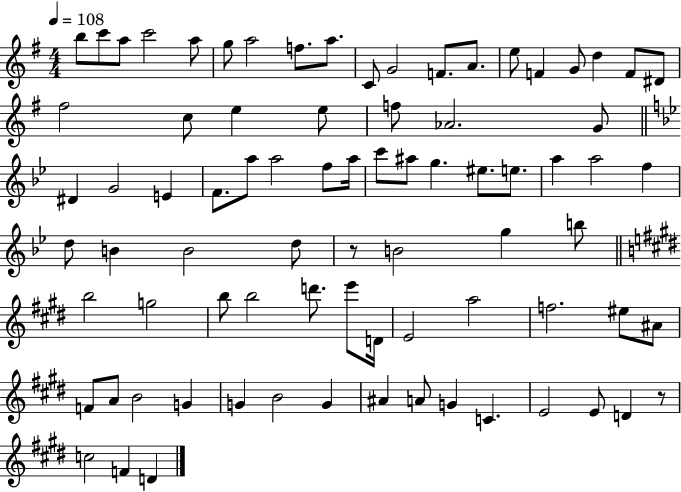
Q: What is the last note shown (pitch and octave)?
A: D4